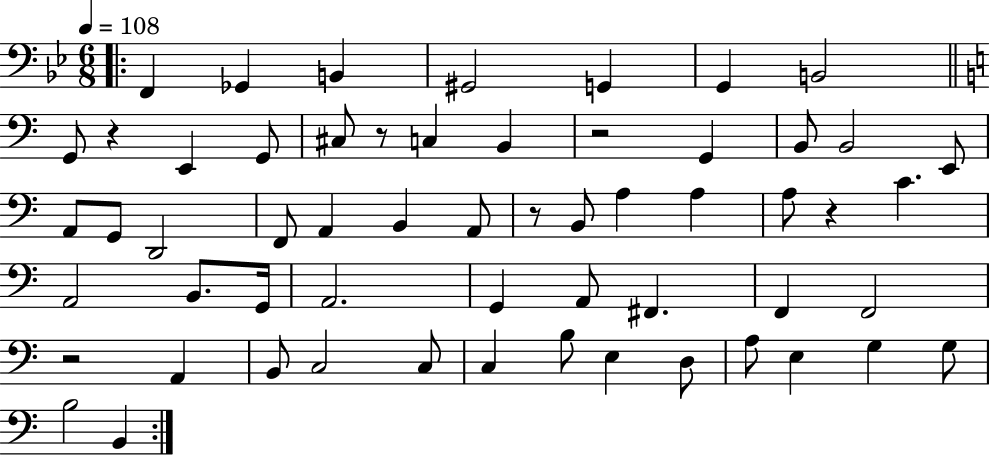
F2/q Gb2/q B2/q G#2/h G2/q G2/q B2/h G2/e R/q E2/q G2/e C#3/e R/e C3/q B2/q R/h G2/q B2/e B2/h E2/e A2/e G2/e D2/h F2/e A2/q B2/q A2/e R/e B2/e A3/q A3/q A3/e R/q C4/q. A2/h B2/e. G2/s A2/h. G2/q A2/e F#2/q. F2/q F2/h R/h A2/q B2/e C3/h C3/e C3/q B3/e E3/q D3/e A3/e E3/q G3/q G3/e B3/h B2/q